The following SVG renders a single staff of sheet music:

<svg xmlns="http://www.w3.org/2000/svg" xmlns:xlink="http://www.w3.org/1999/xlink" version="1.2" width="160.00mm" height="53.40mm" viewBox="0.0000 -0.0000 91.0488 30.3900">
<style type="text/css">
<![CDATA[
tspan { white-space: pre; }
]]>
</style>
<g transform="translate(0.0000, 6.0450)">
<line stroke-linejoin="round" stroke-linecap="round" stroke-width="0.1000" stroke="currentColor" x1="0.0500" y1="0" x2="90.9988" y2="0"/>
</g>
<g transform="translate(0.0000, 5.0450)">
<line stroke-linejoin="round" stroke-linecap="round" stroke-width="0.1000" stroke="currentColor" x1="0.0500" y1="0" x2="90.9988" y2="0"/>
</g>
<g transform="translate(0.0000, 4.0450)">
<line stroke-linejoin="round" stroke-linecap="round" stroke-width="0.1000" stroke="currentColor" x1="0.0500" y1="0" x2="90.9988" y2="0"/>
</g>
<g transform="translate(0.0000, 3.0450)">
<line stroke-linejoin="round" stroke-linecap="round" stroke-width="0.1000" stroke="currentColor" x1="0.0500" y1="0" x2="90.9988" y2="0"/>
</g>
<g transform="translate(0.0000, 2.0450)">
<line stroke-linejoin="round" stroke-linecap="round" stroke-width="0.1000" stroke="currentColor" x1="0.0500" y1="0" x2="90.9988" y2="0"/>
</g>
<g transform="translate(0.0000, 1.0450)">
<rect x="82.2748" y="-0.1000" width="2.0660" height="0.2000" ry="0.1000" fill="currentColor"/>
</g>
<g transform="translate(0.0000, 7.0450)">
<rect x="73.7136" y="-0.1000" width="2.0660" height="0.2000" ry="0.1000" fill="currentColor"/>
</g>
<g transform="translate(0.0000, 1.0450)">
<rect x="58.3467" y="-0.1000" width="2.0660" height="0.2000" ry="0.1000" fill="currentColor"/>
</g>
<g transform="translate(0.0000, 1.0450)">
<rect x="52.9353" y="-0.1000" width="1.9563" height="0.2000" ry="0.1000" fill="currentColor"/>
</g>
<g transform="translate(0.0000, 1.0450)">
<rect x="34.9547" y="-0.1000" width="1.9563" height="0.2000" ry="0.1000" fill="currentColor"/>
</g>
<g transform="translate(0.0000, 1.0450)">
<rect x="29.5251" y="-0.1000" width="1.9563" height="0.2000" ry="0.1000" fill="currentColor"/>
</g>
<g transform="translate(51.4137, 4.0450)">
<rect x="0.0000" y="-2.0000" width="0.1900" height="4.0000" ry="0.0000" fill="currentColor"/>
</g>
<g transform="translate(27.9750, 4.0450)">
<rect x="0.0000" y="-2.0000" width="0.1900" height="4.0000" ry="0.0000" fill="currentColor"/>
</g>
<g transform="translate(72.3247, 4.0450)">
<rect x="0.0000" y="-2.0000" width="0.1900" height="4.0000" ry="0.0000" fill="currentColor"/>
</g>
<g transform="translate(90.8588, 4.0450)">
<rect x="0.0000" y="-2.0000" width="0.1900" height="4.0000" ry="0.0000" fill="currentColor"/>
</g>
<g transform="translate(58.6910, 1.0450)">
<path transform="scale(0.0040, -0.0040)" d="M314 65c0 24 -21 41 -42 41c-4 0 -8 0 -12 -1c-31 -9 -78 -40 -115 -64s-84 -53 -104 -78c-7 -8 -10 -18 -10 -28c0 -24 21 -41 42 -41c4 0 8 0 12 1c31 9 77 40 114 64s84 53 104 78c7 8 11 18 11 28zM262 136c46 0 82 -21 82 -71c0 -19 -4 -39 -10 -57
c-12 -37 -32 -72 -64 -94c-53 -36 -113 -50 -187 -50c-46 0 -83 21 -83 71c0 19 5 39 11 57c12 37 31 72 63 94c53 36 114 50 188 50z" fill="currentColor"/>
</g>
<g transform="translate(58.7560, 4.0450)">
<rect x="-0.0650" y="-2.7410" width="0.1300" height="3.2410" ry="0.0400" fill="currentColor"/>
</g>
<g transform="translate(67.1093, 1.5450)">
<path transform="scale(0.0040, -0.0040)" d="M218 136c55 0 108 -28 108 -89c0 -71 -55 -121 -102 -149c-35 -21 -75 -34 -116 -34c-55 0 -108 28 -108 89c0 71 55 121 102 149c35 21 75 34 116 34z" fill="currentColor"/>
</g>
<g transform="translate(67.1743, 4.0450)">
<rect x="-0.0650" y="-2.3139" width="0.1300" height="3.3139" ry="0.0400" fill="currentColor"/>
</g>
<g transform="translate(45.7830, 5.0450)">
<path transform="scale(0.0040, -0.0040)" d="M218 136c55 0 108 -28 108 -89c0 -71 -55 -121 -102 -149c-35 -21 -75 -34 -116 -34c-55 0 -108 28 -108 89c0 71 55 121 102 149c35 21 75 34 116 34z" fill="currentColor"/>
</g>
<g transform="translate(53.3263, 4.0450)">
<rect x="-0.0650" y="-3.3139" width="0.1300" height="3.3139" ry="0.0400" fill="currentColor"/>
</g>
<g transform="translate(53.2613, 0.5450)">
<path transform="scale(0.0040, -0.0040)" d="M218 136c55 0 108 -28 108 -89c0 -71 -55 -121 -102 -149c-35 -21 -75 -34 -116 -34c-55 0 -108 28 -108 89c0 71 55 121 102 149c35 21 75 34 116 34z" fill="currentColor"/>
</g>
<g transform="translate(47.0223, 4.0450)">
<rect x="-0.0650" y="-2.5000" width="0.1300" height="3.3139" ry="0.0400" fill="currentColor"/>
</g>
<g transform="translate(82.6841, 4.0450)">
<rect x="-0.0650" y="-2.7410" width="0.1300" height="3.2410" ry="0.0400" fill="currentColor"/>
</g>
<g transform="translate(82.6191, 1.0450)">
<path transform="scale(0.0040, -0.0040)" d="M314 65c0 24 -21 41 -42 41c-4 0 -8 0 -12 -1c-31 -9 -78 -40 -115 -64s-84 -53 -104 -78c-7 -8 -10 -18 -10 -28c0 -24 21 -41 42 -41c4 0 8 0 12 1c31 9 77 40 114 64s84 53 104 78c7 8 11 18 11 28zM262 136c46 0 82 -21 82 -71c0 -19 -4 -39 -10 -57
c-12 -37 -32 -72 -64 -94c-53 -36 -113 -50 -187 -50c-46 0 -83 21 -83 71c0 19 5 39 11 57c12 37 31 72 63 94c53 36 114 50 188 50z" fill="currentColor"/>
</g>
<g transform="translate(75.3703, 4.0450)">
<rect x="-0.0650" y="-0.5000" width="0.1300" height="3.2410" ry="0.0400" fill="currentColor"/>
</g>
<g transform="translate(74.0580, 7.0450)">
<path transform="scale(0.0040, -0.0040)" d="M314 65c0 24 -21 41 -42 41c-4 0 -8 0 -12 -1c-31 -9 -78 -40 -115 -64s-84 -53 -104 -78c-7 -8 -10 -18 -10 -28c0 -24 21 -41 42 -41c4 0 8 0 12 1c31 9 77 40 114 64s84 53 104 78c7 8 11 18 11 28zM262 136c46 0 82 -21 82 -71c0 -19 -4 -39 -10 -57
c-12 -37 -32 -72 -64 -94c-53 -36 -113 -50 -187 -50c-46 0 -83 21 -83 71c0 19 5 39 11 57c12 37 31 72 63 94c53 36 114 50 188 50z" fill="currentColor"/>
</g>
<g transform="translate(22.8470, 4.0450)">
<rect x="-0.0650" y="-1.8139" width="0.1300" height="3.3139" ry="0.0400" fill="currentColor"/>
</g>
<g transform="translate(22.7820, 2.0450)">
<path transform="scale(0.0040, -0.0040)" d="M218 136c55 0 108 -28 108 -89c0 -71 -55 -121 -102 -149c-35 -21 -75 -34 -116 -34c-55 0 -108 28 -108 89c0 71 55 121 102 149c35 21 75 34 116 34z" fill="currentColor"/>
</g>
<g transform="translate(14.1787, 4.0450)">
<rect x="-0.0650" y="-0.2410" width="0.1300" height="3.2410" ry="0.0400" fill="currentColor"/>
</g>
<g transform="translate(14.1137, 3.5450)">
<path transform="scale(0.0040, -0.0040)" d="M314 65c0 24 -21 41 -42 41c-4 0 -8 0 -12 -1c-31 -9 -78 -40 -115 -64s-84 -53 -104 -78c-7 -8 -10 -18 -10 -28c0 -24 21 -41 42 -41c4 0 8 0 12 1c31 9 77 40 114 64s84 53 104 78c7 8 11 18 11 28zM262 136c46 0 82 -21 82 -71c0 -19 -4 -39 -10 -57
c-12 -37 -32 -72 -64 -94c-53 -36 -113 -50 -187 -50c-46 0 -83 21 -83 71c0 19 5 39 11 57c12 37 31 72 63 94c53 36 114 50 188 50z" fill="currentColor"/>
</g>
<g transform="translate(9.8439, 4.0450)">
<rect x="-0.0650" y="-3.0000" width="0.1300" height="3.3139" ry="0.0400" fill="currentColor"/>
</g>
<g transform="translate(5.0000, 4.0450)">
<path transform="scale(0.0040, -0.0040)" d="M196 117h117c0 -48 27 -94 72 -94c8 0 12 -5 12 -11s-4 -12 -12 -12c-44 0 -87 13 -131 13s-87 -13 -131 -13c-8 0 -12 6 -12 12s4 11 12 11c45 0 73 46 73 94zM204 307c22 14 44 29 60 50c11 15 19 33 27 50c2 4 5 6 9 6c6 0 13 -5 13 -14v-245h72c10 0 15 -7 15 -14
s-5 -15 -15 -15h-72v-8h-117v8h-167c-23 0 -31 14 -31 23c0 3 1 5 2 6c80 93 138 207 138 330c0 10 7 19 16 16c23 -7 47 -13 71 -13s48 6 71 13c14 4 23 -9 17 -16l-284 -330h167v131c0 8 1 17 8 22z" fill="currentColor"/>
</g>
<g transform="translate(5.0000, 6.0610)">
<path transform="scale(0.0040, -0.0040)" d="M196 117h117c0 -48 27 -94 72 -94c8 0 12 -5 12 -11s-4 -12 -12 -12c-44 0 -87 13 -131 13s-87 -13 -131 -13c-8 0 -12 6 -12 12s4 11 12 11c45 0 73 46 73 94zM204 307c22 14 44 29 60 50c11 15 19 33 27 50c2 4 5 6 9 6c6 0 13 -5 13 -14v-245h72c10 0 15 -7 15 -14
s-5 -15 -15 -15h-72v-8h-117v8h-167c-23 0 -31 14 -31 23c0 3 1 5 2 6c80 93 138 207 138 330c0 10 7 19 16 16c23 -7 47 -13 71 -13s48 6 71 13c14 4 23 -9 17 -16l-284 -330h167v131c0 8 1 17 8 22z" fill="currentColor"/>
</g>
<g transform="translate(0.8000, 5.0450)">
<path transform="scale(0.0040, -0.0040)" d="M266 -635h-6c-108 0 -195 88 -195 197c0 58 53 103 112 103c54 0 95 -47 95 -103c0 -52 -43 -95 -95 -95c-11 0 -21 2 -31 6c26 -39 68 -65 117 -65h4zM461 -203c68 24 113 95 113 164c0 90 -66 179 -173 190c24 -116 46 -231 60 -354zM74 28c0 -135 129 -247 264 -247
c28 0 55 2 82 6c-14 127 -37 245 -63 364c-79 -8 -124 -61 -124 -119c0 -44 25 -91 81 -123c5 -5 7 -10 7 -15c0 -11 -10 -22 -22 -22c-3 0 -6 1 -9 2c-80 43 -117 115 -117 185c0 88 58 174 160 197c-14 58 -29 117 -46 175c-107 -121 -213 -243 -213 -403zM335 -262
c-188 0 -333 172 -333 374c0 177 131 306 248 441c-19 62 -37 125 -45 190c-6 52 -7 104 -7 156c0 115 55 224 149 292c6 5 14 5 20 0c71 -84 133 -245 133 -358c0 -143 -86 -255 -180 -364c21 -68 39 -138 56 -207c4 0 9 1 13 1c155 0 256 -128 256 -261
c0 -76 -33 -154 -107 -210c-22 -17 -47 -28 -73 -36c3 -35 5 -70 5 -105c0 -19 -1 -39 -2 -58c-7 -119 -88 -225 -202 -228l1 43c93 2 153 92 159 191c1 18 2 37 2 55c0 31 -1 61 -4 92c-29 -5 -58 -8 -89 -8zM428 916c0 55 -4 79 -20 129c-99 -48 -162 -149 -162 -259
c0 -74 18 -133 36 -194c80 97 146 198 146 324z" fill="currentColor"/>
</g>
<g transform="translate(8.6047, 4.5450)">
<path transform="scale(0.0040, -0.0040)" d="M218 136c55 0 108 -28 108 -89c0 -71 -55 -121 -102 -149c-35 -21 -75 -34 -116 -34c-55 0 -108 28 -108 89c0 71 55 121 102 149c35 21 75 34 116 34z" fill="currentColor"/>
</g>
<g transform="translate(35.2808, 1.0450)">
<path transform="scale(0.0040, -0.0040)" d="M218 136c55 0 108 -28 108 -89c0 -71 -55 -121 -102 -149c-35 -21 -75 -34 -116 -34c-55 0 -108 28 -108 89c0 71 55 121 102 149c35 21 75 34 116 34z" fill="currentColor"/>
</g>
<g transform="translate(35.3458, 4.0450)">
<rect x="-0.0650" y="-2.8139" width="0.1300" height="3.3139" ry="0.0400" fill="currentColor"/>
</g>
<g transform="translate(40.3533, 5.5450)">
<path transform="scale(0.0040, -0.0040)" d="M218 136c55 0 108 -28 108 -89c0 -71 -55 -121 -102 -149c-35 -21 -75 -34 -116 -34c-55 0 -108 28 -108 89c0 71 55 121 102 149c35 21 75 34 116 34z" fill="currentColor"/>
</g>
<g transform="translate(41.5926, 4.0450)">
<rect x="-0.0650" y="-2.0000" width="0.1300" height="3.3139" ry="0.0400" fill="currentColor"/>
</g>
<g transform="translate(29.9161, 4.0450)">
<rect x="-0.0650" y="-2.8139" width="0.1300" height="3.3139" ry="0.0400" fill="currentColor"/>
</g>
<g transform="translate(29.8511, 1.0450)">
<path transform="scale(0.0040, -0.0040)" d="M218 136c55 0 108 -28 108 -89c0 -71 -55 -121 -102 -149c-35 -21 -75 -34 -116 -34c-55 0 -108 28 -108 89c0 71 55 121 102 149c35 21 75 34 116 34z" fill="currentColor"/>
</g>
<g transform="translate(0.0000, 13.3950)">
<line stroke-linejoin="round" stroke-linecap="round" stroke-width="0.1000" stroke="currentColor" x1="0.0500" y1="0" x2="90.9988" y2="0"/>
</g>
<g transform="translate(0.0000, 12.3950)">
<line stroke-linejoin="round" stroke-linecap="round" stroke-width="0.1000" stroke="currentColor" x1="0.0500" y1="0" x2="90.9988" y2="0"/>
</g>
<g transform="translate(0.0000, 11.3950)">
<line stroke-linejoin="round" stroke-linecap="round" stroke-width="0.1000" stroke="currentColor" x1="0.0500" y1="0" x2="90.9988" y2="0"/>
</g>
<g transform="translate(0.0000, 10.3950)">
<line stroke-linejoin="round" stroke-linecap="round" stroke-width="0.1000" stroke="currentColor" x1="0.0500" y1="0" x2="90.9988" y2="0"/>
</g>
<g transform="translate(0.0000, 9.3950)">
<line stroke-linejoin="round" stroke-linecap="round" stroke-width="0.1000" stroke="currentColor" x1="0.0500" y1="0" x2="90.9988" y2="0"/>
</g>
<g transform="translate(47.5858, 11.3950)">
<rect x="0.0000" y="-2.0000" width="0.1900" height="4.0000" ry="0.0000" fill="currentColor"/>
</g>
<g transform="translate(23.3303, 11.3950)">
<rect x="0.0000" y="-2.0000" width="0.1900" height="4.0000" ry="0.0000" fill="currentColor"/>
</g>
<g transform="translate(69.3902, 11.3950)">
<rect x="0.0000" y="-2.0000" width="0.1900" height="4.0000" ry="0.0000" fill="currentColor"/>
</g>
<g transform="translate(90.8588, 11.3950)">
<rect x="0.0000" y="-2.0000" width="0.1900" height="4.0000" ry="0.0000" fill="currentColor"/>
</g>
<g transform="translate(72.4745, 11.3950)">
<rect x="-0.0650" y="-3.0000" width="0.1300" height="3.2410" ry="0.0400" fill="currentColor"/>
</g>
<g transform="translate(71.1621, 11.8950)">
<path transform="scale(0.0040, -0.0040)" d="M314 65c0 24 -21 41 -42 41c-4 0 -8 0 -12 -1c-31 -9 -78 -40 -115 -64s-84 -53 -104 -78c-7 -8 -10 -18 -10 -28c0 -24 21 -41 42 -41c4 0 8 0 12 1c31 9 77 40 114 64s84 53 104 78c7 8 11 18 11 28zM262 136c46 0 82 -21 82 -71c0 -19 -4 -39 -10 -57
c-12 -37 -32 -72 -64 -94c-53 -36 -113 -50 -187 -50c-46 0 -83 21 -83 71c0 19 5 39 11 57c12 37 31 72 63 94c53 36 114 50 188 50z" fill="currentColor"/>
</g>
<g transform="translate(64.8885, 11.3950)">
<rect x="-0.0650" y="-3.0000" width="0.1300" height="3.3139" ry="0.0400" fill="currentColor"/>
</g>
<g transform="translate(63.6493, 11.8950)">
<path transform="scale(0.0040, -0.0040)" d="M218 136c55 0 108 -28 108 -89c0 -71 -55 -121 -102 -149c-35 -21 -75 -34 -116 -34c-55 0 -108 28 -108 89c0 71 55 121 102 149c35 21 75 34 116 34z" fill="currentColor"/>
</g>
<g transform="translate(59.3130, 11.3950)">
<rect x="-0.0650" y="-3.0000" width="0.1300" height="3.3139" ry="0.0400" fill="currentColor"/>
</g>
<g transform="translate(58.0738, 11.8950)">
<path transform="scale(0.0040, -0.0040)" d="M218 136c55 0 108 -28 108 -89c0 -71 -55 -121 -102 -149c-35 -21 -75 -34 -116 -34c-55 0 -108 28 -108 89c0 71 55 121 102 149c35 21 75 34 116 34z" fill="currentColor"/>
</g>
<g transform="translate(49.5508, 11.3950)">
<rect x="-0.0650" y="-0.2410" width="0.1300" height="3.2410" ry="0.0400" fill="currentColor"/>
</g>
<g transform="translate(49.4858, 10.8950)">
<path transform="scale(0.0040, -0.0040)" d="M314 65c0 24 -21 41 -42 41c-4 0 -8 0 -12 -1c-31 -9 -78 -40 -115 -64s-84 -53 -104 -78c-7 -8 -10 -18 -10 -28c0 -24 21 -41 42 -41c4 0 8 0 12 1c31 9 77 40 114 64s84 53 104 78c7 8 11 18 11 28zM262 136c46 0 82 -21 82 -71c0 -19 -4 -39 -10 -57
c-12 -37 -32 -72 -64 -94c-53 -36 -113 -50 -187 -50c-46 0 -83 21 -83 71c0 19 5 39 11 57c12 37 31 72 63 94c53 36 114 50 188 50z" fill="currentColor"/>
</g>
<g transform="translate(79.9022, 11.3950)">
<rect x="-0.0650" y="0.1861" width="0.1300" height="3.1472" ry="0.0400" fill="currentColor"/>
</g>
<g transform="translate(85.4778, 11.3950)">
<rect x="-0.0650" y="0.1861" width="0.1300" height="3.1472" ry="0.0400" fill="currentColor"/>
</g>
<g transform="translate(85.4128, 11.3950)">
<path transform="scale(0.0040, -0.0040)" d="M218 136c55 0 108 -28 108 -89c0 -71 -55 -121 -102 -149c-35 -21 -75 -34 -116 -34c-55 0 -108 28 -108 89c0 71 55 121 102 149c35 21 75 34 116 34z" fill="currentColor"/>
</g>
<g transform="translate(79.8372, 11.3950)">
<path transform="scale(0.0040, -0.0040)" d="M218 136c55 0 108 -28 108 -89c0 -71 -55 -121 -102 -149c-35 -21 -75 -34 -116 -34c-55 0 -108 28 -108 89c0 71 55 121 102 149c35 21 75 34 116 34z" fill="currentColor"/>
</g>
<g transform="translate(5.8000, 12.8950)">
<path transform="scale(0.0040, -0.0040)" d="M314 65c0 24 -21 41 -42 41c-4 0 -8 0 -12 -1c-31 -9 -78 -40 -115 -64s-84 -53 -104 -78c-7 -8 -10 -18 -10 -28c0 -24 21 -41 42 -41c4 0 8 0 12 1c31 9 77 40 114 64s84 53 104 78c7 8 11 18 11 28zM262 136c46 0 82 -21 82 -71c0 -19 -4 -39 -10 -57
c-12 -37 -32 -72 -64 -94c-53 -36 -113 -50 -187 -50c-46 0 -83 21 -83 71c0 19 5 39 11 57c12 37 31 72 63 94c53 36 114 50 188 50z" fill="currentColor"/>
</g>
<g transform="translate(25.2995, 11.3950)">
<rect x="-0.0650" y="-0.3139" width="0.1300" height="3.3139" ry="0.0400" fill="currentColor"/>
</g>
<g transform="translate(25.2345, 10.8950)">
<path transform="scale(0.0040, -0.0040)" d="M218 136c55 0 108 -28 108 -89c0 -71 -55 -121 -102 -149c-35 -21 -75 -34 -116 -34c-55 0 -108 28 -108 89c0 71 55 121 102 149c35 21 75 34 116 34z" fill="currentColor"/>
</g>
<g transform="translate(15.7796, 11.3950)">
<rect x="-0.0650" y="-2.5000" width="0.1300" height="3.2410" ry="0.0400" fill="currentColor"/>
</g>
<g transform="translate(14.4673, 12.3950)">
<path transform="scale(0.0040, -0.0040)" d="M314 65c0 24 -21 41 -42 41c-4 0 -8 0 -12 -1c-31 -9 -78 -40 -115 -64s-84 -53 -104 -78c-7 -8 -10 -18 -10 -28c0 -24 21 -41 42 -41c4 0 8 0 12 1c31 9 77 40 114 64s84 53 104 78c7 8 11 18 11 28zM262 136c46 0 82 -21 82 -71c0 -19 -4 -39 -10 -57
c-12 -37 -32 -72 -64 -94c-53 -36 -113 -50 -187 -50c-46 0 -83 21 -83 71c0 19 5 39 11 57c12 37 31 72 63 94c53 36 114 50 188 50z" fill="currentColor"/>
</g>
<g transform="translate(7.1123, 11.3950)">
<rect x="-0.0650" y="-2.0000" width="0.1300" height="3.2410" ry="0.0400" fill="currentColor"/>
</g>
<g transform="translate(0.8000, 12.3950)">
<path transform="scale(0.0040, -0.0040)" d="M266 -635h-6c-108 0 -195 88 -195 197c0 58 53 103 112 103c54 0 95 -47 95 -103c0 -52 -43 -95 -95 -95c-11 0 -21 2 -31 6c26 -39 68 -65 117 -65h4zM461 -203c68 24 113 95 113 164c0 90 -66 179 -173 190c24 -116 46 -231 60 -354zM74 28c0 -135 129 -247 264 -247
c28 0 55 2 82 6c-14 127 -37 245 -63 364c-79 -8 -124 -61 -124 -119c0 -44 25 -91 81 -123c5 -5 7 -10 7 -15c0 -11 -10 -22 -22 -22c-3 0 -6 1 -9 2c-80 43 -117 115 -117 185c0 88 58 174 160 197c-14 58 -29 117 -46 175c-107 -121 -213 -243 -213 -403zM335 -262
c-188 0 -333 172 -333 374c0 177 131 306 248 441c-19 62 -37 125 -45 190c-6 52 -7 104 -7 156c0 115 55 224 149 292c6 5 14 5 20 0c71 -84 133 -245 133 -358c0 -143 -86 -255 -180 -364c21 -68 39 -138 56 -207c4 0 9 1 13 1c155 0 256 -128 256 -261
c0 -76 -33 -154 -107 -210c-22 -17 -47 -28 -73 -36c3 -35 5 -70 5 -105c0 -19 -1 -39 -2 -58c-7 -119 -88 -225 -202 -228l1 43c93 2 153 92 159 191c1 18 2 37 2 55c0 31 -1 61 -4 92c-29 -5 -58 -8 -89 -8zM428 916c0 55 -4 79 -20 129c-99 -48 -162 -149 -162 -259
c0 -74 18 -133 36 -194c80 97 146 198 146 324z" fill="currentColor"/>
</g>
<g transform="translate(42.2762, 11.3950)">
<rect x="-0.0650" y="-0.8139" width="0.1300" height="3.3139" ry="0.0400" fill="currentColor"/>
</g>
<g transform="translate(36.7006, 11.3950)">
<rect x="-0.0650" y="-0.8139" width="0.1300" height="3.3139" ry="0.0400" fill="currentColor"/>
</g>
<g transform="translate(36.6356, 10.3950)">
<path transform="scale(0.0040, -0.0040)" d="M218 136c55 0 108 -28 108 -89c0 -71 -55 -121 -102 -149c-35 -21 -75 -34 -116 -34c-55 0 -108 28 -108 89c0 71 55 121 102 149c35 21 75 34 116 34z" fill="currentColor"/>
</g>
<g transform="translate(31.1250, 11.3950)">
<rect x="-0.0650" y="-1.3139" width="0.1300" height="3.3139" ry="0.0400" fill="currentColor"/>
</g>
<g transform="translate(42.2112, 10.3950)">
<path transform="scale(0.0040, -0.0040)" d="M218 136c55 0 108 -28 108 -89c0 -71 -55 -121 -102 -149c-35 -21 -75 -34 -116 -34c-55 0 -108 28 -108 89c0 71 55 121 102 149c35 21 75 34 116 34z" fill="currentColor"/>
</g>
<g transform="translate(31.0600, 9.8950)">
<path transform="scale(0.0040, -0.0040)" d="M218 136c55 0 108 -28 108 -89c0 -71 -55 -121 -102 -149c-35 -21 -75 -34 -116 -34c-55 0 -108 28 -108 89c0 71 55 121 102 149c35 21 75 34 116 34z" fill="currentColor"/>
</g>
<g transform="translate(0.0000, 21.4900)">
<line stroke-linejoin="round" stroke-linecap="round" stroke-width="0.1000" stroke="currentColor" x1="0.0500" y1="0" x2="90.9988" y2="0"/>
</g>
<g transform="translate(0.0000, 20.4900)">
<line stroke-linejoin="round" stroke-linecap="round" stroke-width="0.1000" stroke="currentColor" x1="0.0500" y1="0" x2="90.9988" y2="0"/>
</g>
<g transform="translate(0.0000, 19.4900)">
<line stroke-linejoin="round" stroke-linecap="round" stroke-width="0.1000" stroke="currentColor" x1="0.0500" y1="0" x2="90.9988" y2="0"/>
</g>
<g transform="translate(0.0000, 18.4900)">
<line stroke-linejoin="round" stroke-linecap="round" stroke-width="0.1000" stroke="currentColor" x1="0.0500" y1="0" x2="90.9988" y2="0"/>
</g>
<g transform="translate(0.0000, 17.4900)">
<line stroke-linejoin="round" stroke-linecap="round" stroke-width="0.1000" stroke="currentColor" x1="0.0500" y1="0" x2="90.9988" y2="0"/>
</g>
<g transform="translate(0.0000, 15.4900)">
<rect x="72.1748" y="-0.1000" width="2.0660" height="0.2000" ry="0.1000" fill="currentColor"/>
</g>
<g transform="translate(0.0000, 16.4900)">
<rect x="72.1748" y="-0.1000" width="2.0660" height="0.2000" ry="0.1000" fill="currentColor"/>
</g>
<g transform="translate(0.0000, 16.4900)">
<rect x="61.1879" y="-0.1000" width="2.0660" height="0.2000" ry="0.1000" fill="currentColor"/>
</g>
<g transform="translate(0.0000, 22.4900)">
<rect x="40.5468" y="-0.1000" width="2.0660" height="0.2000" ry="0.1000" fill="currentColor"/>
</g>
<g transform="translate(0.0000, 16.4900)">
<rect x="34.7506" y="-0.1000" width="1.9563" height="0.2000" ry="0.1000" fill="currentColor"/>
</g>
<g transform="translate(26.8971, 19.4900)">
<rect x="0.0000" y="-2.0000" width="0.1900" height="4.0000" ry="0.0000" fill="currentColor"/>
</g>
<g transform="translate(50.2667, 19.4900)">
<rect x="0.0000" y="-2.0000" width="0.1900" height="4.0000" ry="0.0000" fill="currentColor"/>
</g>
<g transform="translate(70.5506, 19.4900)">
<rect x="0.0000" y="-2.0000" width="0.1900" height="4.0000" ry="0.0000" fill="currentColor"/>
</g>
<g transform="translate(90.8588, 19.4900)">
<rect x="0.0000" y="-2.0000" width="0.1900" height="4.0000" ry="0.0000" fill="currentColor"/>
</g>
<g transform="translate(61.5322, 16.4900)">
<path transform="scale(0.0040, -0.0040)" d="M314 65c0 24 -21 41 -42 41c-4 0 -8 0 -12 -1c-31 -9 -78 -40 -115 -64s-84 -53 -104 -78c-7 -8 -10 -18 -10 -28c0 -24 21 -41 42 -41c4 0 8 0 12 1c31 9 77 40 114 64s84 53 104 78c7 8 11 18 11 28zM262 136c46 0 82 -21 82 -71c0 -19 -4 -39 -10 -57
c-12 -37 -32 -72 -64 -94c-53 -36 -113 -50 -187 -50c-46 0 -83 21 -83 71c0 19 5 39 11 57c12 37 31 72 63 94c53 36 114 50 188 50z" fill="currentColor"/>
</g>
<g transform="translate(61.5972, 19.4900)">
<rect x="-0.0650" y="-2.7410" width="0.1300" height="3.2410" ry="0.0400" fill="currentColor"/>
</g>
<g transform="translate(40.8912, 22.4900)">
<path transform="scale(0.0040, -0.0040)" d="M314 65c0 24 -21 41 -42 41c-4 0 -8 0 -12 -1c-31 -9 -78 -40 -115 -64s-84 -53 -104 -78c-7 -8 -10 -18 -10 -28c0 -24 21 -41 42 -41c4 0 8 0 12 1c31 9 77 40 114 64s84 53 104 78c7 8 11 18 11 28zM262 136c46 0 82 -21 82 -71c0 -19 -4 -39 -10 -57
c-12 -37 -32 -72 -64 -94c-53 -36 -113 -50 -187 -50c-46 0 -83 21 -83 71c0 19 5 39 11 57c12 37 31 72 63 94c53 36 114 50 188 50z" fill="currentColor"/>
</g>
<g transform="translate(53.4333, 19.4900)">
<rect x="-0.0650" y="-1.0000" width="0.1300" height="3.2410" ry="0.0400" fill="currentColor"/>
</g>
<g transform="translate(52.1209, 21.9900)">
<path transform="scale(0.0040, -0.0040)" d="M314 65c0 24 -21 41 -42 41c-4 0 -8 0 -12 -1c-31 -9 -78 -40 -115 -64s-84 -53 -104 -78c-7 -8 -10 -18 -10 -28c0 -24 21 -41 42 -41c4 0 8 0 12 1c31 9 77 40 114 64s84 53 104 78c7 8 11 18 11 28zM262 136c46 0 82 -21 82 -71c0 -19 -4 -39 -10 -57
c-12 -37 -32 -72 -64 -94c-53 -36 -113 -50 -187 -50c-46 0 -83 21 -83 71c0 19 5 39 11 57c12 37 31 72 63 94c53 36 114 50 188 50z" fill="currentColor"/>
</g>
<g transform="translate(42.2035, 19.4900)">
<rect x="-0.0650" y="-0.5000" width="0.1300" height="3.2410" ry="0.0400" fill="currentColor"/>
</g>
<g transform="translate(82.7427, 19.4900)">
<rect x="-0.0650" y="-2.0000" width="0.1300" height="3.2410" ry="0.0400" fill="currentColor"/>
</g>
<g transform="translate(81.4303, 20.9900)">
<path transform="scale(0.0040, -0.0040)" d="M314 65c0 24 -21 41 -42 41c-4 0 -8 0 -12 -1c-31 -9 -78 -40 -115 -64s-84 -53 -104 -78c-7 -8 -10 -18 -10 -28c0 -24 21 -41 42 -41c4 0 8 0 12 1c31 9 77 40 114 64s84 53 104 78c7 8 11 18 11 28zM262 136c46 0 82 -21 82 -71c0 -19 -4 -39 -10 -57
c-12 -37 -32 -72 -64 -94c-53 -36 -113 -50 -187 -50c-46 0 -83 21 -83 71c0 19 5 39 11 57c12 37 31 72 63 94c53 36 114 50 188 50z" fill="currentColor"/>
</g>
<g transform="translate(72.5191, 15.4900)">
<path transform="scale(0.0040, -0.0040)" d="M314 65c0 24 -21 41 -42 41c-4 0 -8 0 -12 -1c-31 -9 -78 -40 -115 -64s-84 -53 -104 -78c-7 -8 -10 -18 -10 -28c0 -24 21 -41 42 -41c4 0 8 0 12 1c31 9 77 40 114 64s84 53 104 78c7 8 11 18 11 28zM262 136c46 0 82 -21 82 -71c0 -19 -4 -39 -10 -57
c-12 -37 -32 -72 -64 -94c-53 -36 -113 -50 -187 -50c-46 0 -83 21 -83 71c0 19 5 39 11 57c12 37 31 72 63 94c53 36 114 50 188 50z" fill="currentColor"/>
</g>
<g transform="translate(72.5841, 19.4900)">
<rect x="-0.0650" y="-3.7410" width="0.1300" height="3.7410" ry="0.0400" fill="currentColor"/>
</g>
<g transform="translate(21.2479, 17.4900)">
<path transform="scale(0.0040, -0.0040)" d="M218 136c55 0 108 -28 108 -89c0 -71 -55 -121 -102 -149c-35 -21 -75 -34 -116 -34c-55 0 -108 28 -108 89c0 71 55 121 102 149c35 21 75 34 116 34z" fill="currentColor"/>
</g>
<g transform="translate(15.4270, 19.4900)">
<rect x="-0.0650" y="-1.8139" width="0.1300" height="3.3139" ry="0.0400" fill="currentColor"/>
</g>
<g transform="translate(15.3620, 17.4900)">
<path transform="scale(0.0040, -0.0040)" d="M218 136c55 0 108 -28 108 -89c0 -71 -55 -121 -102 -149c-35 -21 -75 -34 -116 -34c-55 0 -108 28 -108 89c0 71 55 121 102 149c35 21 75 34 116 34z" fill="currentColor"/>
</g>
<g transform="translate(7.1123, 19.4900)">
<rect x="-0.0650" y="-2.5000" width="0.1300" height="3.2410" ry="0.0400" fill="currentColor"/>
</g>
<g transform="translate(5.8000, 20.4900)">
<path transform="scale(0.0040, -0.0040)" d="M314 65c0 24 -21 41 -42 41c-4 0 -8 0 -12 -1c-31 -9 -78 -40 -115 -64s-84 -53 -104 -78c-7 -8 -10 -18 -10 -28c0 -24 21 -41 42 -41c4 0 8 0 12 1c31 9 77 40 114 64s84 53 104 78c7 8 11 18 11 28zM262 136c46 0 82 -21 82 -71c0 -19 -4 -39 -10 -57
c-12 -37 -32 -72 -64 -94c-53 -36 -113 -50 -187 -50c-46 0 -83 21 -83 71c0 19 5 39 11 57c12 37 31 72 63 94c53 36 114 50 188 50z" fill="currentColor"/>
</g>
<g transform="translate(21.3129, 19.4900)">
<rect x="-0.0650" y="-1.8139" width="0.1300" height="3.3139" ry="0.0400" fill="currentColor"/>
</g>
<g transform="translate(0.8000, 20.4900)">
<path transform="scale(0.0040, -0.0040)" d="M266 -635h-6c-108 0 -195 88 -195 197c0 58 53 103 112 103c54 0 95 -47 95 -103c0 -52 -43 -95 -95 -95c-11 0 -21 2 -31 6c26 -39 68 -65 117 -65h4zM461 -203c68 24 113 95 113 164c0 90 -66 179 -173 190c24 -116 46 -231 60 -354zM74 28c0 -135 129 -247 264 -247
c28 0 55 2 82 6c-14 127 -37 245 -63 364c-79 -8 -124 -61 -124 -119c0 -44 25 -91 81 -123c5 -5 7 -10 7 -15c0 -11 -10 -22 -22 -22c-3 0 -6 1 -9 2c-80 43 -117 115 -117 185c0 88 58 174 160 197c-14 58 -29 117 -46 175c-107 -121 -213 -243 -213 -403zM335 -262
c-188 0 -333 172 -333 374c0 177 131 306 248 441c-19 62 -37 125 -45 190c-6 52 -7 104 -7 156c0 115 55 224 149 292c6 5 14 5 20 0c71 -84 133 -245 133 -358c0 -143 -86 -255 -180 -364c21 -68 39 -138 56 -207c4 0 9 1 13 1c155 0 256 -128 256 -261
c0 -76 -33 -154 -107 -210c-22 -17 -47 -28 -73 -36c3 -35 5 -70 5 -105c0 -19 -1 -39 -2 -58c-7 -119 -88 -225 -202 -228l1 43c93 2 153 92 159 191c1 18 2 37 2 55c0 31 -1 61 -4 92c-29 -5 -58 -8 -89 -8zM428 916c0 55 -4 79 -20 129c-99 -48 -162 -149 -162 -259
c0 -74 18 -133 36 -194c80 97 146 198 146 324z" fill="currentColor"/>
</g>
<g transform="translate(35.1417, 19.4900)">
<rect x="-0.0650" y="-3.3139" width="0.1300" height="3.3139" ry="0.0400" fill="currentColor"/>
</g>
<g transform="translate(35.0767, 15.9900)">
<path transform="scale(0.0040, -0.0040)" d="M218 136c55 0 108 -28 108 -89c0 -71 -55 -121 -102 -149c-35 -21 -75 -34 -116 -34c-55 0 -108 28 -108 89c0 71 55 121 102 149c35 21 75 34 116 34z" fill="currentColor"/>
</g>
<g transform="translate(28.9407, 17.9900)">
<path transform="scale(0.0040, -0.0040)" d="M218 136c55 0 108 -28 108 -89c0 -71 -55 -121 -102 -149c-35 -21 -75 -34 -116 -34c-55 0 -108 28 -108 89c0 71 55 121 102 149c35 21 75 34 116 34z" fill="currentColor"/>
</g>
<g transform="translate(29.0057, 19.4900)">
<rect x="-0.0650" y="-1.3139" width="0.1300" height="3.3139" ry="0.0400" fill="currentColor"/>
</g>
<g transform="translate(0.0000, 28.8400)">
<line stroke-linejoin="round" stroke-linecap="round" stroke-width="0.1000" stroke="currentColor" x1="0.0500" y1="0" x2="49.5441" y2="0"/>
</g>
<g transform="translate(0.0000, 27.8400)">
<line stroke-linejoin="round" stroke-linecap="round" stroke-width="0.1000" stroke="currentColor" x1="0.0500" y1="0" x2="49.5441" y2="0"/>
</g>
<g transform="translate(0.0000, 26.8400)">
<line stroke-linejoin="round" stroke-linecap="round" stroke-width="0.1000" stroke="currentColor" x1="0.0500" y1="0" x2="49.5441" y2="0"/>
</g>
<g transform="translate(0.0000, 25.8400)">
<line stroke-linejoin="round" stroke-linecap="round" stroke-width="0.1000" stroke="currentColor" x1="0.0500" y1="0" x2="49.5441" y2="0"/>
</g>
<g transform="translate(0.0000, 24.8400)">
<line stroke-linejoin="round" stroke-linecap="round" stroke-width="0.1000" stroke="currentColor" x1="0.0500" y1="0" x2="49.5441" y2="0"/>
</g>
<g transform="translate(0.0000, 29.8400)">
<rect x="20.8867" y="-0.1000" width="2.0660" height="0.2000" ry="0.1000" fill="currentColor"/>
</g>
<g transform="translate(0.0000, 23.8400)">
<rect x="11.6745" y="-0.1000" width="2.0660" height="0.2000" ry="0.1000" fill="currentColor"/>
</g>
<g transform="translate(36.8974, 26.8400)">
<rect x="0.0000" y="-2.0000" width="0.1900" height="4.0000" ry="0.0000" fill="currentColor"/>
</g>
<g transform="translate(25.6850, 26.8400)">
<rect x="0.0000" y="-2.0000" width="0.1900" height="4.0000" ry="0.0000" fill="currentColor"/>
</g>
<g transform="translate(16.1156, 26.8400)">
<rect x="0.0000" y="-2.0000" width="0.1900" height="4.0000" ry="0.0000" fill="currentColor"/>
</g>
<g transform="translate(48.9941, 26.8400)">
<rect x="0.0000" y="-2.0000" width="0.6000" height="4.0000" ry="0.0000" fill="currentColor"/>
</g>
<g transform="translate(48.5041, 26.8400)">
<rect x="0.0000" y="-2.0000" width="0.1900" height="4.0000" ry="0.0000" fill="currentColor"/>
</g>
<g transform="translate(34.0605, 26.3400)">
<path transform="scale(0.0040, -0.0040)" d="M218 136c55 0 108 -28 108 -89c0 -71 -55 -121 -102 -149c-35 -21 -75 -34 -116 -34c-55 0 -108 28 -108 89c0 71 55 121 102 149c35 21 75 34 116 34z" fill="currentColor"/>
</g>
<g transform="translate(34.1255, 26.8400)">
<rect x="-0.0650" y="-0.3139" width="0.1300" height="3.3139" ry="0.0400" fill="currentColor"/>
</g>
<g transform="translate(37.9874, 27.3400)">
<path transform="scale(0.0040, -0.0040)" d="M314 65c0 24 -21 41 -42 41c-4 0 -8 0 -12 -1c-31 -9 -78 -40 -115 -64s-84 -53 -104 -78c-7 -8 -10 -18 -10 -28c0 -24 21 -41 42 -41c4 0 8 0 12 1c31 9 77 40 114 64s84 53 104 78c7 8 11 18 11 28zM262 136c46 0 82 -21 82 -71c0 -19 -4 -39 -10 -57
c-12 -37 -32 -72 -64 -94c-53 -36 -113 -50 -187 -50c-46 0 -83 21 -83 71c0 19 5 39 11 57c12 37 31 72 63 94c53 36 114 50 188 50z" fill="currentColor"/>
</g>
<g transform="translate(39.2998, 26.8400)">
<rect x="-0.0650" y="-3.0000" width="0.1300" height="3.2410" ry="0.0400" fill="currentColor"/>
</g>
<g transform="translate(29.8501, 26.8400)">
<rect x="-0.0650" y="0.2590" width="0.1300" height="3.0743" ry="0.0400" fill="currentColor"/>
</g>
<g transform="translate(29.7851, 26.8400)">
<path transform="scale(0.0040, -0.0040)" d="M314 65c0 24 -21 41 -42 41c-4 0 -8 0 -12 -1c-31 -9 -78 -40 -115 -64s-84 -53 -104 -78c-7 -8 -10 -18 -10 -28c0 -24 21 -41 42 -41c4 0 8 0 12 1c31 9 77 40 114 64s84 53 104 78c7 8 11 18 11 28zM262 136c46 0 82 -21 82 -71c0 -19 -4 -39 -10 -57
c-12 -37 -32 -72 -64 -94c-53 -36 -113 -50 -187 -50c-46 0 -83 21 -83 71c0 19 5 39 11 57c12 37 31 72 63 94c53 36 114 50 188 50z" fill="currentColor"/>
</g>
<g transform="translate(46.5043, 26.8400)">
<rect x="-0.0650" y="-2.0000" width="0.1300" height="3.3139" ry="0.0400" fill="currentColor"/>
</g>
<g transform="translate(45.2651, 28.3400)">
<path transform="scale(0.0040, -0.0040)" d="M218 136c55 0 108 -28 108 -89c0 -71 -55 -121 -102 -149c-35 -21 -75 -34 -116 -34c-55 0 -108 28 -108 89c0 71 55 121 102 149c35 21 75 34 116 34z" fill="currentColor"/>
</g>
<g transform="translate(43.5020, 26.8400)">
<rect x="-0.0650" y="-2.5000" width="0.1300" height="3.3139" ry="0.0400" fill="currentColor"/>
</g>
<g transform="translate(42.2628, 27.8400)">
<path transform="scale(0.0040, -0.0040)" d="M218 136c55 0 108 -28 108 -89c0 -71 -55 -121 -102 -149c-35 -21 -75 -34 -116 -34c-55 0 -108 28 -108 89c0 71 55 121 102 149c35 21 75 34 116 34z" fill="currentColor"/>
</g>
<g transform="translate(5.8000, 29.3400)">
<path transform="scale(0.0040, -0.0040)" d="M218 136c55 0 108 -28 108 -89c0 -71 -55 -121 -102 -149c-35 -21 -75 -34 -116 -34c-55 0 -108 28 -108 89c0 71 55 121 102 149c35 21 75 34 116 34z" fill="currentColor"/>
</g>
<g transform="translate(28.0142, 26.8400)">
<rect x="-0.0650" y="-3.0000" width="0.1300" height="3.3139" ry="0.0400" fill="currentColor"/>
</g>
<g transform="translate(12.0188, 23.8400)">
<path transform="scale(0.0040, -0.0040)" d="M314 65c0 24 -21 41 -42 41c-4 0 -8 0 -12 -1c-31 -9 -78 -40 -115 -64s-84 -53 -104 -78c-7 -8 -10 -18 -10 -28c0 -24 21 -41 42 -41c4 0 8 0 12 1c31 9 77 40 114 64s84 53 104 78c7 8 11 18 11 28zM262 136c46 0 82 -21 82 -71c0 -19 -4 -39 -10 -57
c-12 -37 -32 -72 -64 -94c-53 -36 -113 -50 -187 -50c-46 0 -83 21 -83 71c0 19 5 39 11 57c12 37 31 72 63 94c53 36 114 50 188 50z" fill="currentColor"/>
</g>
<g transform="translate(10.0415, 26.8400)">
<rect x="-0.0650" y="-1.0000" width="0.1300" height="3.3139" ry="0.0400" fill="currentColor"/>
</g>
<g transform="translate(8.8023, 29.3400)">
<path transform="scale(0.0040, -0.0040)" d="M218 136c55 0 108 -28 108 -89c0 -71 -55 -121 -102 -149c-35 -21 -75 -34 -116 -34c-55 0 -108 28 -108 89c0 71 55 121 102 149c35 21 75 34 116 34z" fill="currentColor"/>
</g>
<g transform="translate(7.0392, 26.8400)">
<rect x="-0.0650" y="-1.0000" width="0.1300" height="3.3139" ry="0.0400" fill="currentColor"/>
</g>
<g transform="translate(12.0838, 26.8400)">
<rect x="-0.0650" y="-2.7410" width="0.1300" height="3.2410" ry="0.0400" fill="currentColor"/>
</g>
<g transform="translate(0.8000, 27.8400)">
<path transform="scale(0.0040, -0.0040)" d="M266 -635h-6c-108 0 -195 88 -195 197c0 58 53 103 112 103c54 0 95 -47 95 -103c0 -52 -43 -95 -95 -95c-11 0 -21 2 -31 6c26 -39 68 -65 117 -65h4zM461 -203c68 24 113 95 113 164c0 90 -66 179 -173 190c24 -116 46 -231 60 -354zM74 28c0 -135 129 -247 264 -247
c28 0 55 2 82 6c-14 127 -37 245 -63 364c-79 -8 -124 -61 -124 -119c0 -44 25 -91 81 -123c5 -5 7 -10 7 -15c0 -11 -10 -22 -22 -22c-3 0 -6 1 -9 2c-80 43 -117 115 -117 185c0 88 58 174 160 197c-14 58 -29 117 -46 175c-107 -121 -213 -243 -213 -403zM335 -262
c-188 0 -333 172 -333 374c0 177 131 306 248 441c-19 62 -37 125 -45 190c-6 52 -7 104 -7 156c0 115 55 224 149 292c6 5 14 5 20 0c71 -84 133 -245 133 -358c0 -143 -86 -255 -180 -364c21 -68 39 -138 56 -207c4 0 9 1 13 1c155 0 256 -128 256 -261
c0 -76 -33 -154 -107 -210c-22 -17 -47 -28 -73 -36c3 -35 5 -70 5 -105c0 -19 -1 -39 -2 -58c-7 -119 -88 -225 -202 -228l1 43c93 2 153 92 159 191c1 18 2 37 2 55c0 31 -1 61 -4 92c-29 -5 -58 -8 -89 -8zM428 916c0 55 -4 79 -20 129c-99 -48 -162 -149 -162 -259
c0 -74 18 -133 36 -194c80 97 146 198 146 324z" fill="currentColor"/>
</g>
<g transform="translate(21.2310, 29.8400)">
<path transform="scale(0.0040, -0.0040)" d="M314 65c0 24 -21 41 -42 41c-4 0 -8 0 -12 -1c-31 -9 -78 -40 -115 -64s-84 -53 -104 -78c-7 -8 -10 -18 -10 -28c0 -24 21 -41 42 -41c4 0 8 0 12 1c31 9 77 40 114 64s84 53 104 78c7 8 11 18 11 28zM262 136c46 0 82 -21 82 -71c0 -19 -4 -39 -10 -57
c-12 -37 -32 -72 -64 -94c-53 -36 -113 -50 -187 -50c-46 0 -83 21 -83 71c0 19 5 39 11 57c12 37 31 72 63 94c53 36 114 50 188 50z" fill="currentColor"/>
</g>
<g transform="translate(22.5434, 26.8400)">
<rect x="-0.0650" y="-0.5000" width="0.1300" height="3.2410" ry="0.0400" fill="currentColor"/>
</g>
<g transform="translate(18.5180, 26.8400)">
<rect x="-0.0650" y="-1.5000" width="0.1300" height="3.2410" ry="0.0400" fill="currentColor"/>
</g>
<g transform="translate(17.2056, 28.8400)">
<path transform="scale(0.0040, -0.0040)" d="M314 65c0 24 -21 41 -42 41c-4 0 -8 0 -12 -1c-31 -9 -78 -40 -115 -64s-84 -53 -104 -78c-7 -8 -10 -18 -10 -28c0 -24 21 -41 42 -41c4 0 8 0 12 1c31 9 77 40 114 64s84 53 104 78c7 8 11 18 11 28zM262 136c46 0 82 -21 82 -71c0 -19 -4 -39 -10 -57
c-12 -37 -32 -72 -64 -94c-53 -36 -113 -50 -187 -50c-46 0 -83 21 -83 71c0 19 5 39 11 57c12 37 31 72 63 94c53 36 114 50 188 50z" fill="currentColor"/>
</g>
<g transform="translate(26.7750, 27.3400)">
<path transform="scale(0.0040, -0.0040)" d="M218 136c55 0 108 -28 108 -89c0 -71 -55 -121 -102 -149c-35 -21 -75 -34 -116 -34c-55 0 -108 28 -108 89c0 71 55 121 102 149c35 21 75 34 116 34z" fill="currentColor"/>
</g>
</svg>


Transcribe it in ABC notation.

X:1
T:
M:4/4
L:1/8
K:C
A2 c4 f2 | a2 a2 F2 G2 | b2 a4 g2 | C4 a4 |
F4 G4 | c2 e2 d2 d2 | c4 A2 A2 | A4 B2 B2 |
G4 f2 f2 | e2 b2 C4 | D4 a4 | c'4 F4 |
D2 D2 a4 | E4 C4 | A2 B4 c2 | A4 G2 F2 |]